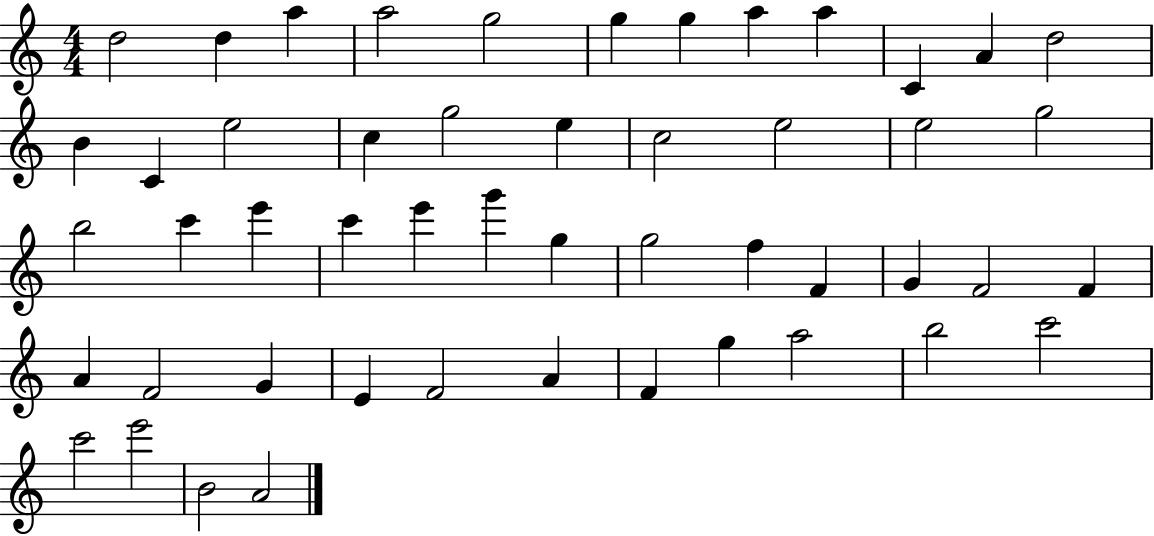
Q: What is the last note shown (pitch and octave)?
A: A4